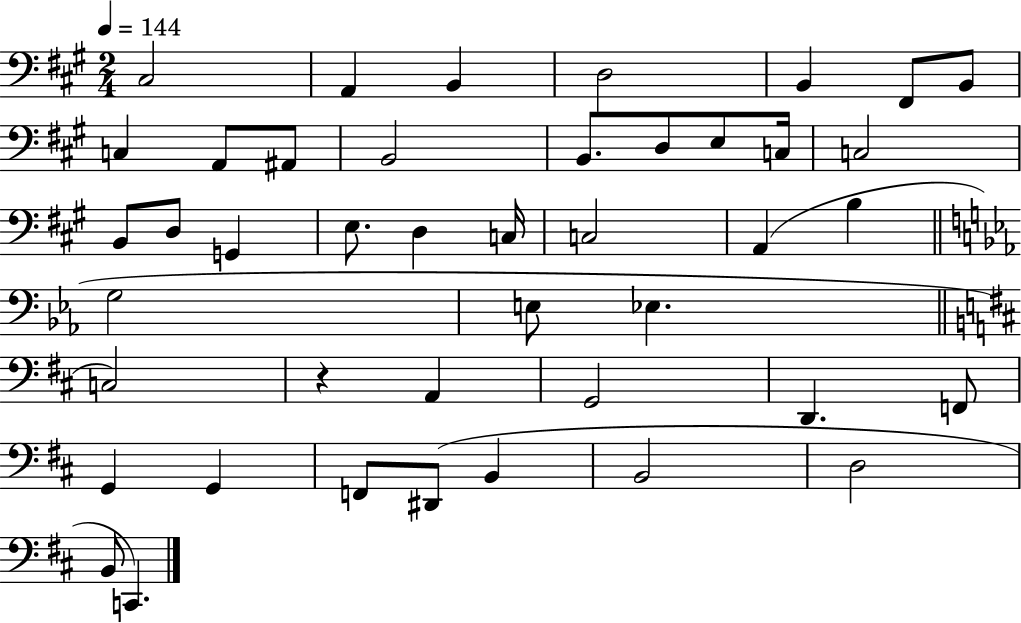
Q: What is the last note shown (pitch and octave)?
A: C2